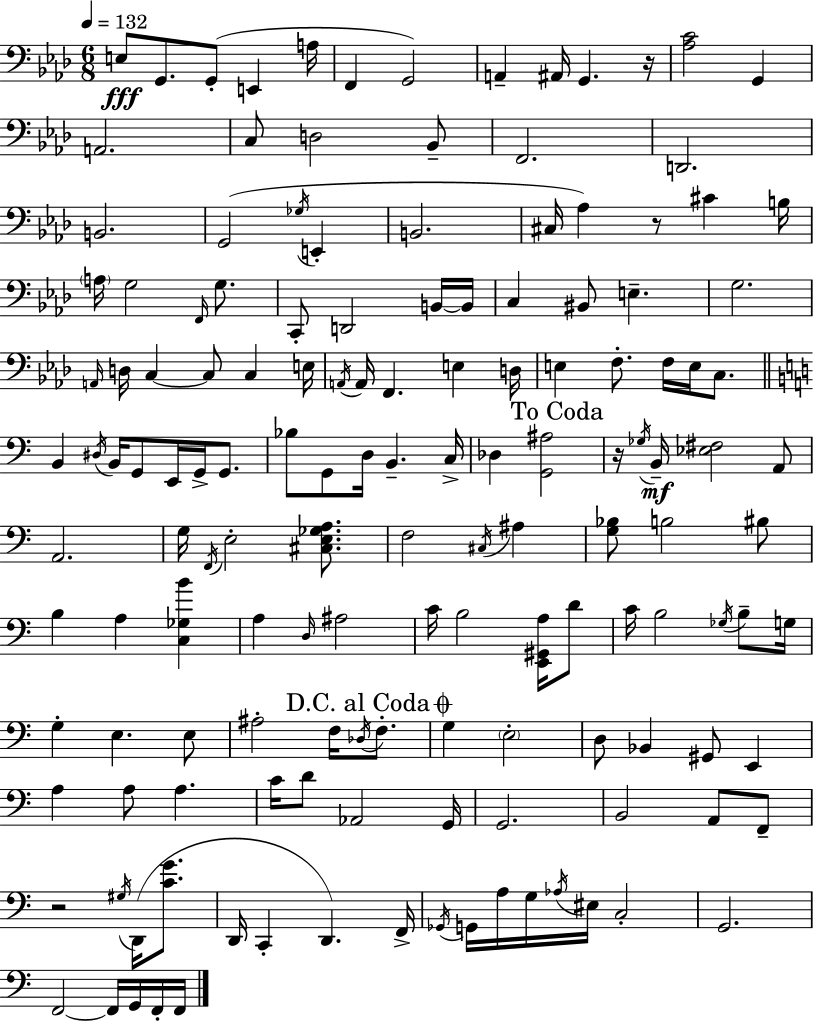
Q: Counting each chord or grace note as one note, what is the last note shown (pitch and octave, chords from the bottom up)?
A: F2